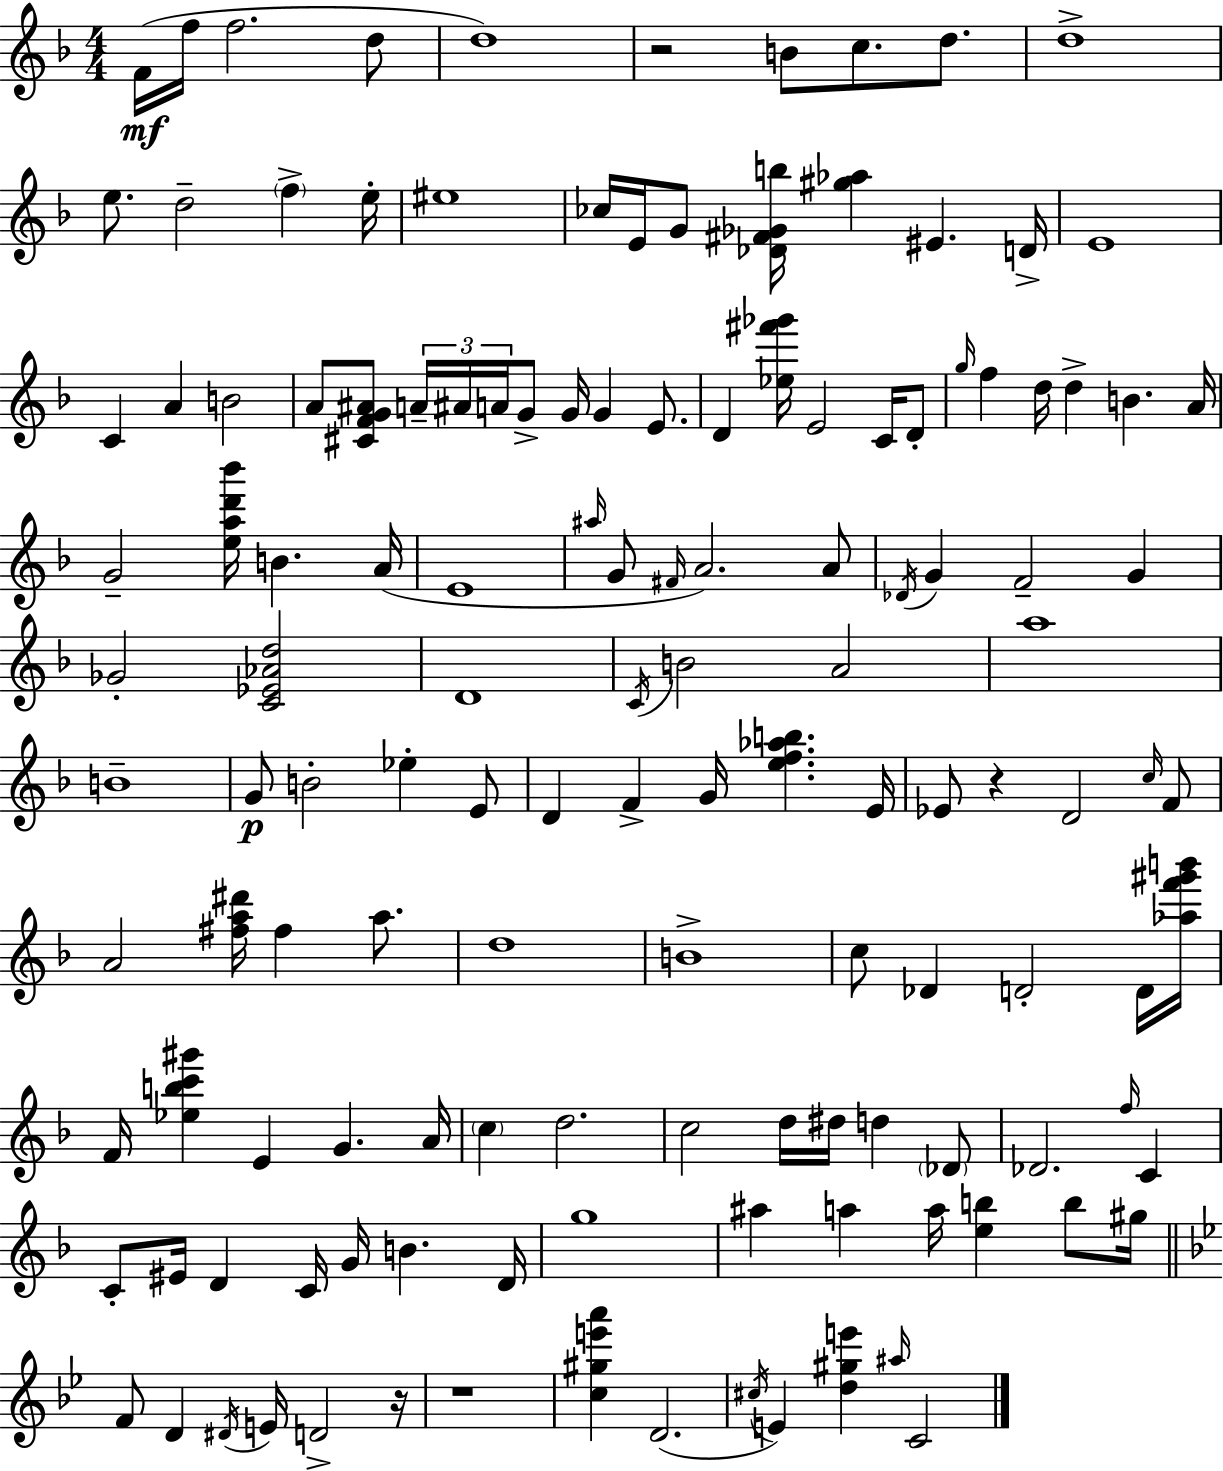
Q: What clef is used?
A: treble